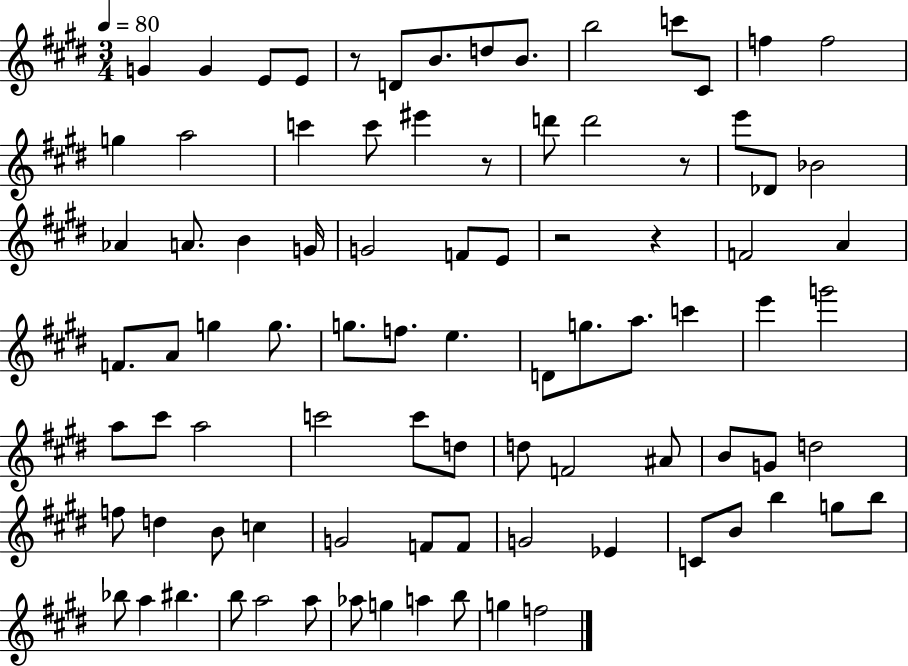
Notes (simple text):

G4/q G4/q E4/e E4/e R/e D4/e B4/e. D5/e B4/e. B5/h C6/e C#4/e F5/q F5/h G5/q A5/h C6/q C6/e E#6/q R/e D6/e D6/h R/e E6/e Db4/e Bb4/h Ab4/q A4/e. B4/q G4/s G4/h F4/e E4/e R/h R/q F4/h A4/q F4/e. A4/e G5/q G5/e. G5/e. F5/e. E5/q. D4/e G5/e. A5/e. C6/q E6/q G6/h A5/e C#6/e A5/h C6/h C6/e D5/e D5/e F4/h A#4/e B4/e G4/e D5/h F5/e D5/q B4/e C5/q G4/h F4/e F4/e G4/h Eb4/q C4/e B4/e B5/q G5/e B5/e Bb5/e A5/q B#5/q. B5/e A5/h A5/e Ab5/e G5/q A5/q B5/e G5/q F5/h